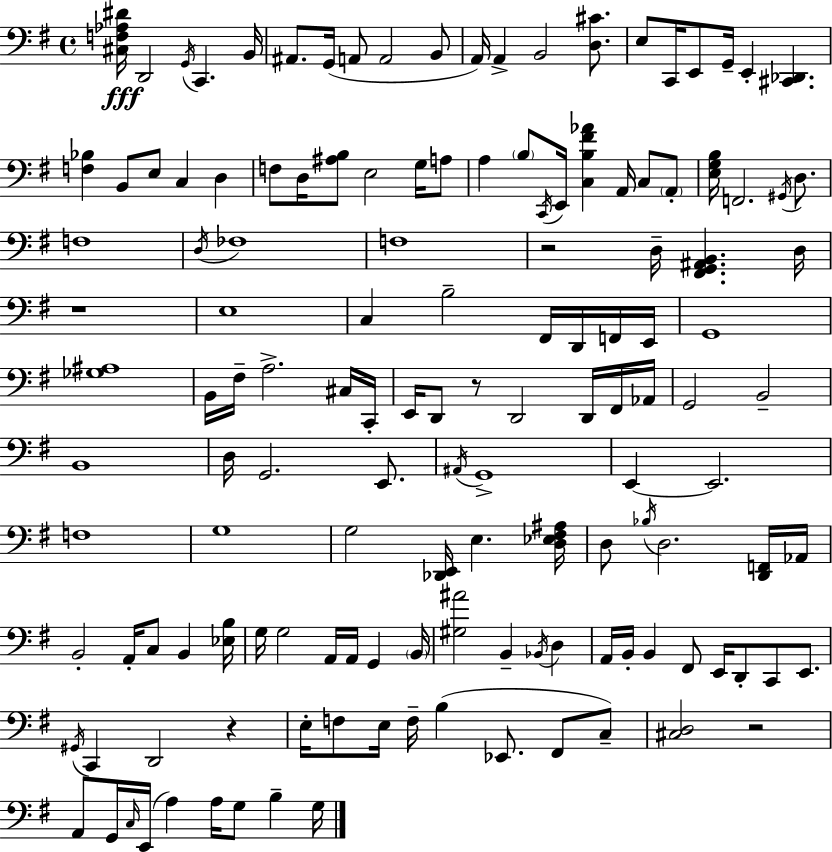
{
  \clef bass
  \time 4/4
  \defaultTimeSignature
  \key g \major
  <cis f aes dis'>16\fff d,2 \acciaccatura { g,16 } c,4. b,16 | ais,8. g,16( a,8 a,2 b,8 | a,16) a,4-> b,2 <d cis'>8. | e8 c,16 e,8 g,16-- e,4-. <cis, des,>4. | \break <f bes>4 b,8 e8 c4 d4 | f8 d16 <ais b>8 e2 g16 a8 | a4 \parenthesize b8 \acciaccatura { c,16 } e,16 <c b fis' aes'>4 a,16 c8 \parenthesize a,8-. | <e g b>16 f,2. \acciaccatura { gis,16 } d8. | \break f1 | \acciaccatura { d16 } fes1 | f1 | r2 d16-- <fis, g, ais, b,>4. d16 | \break r1 | e1 | c4 b2-- fis,16 d,16 f,16 e,16 | g,1 | \break <ges ais>1 | b,16 fis16-- a2.-> cis16 c,16-. | e,16 d,8 r8 d,2 d,16 fis,16 aes,16 | g,2 b,2-- | \break b,1 | d16 g,2. e,8. | \acciaccatura { ais,16 } g,1-> | e,4~ e,2. | \break f1 | g1 | g2 <des, e,>16 e4. <d ees fis ais>16 | d8 \acciaccatura { bes16 } d2. <d, f,>16 aes,16 | \break b,2-. a,16-. c8 b,4 <ees b>16 | g16 g2 a,16 a,16 g,4 \parenthesize b,16 | <gis ais'>2 b,4-- \acciaccatura { bes,16 } d4 | a,16 b,16-. b,4 fis,8 e,16 d,8-. c,8 e,8. | \break \acciaccatura { gis,16 } c,4 d,2 r4 | e16-. f8 e16 f16-- b4( ees,8. fis,8 c8--) | <cis d>2 r2 | a,8 g,16 \grace { c16 }( e,16 a4) a16 g8 b4-- g16 | \break \bar "|."
}